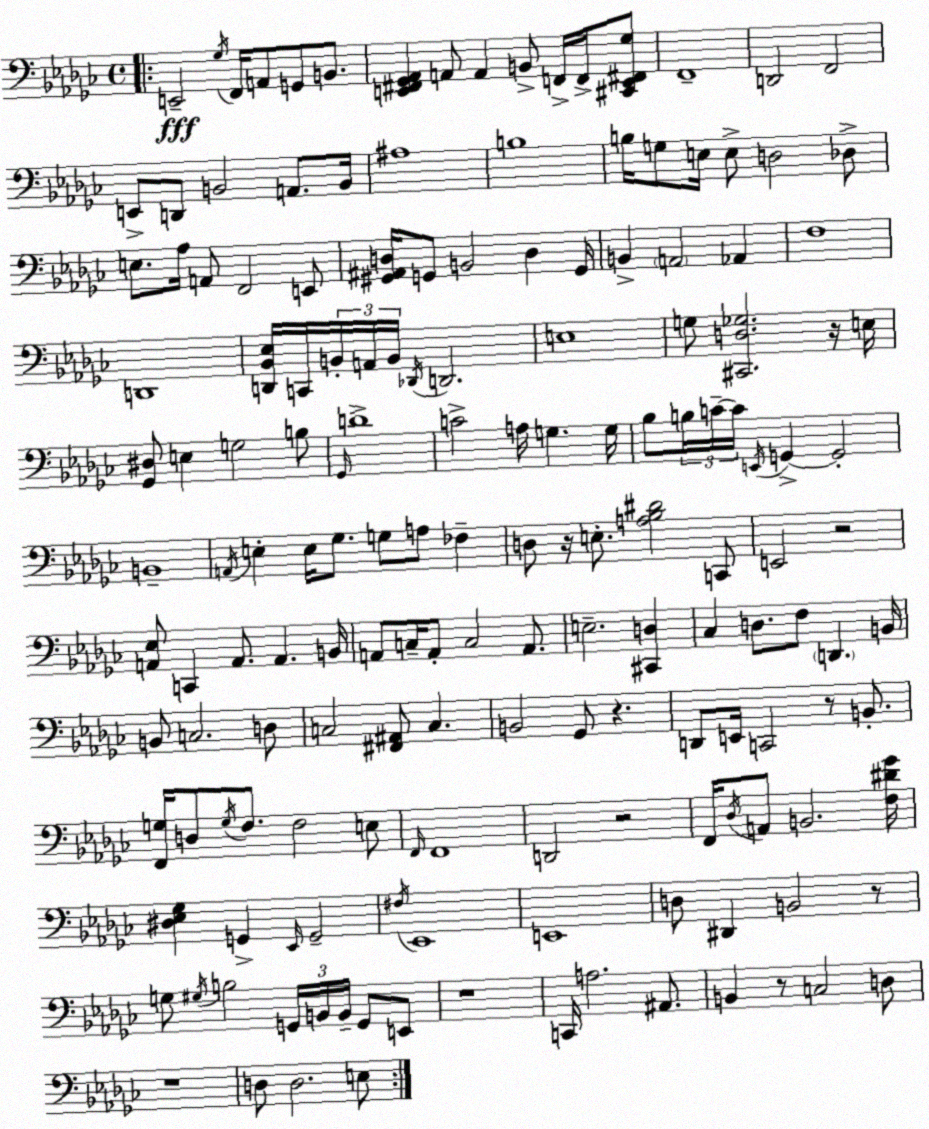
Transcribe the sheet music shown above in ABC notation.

X:1
T:
M:C
L:1/8
K:Ebm clef=bass
|: !fff!!tenuto!=E,,4 {/G,/2} F,,/2 =A,, =G,, =B,,3/2 | [=E,,^F,,G,,A,,]2 =A,, =A,,2 !accent!=B,, !accent!=F,,/2 !accent!=F,,/2 [^C,,=E,,^F,,G,] | !tenuto!F,,8 | =D,,4 F,,4 |
!accent!=E,, =D,, =B,,4 =A,,3/2 =B,,/2 | ^A,8 | =B,8 | =B,/2 =G, =E,/2 !accent!=E, =D,4 !accent!_D, |
=E,3/2 A,/2 =A,, F,,4 =E,, | [^G,,^A,,=D,]/2 =G,, =B,,4 =D,2 =G,,/2 | !accent!=B,,2 =A,,4 _A,,2 | F,8 |
=D,,8 | [=D,,B,,E,]/2 =C,,/2 (3.=B,,/2 =A,,/2 =B,,/2 {/_D,,/2} =D,,6 | =E,8 | =G, [^C,,=D,_G,]6 z/2 =E,/2 |
[G,,^D,] =E,2 =G,4 =B, | {G,,/2} !accent!=D8 | !accent!=C4 =A,/2 =G,3 =G,/2 | B, (3=B,/2 !tenuto!=C/2- =C/2 {/=E,,/2} !accent!=G,,2- .=G,,4 |
!tenuto!=B,,8 | {/=A,,/2} .=E,2 =E,/2 G,3/2 =G, =A, !tenuto!_F,2 | =D, z/2 .=E,3/2 [=A,B,^D]4 =C,, | =E,,4 z4 |
[=A,,E,] =C,,2 =A,,3/2 =A,,3 =B,,/2 | =A,, !tenuto!=C,/2 .=A,, =C,4 =A,,3/2 | !tenuto!=E,6 [^C,,=D,]2 | C,2 =D,3/2 F, =D,,3 =B,,/2 |
=B,, =C,6 =D, | =C,4 [^F,,^A,,] =C,3 | =B,,4 G,, z3 | =D,, =E,,/2 =C,,4 z .=B,,3/2 |
[F,,=G,]/2 =D, {/=G,/2} F,3/2 F,4 =E, | {F,,/2} F,,8 | =D,,4 z4 | F,,/2 {/D,/2} =A,, =B,,6 [F,^DG]/2 |
[^D,E,G,]2 !accent!=G,,2 {E,,/2} !tenuto!=G,,4 | {/^F,/2} E,,8 | =E,,8 | =D, ^D,,2 =B,,4 z |
=G, {/^G,/2} =B,4 (3=G,,/2 =B,,/2 !tenuto!=B,,/2 =G,, =E,, | z8 | =C,,/2 =A,6 ^A,,3/2 | =B,,2 z =C,4 =D, |
z8 | =D, =D,6 =E, :|